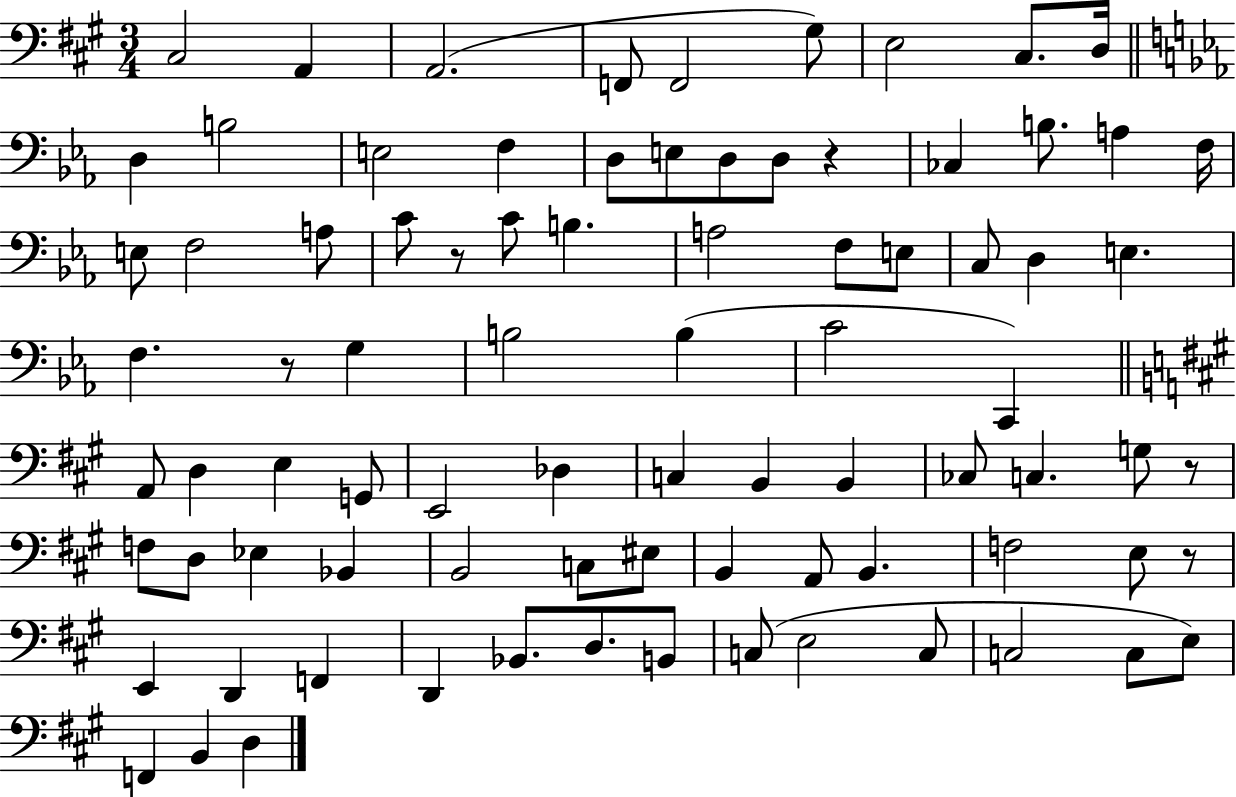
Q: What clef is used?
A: bass